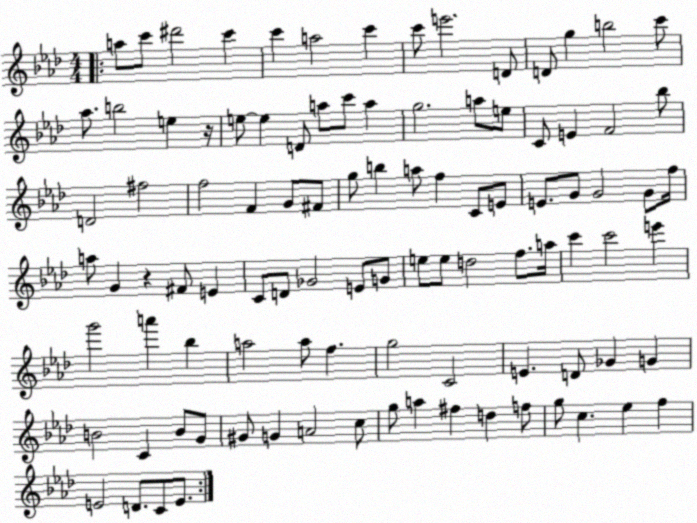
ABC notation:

X:1
T:
M:4/4
L:1/8
K:Ab
|: =a c' ^d'4 c'2 | c'2 =a4 c'2 | c' =e'6 =D | =D g2 =b4 c' |
a3/2 =b4 =e2 z/2 | =e- =e2 =D =a c' =a2 | g6 =a =e | C =E2 F4 b |
=D4 ^f4 | f4 F2 G ^F | g =b2 =a f2 C =E | =E3/2 G G4 G f/2 |
=a G2 z2 ^F =E2 | C =D _G4 =E =G | =e =e =d4 f3/2 =a/2 | c'2 c'4 =e'2 |
g'4 =a'2 b2 | =a4 =a f3 | g4 C4 | =E3 =D _G2 =G2 |
=B4 C2 =B G | ^G =G2 =A4 c | g =a2 ^f2 =d2 =f | g c3 e2 f2 |
=E4 =D3/2 C =E3/2 :|